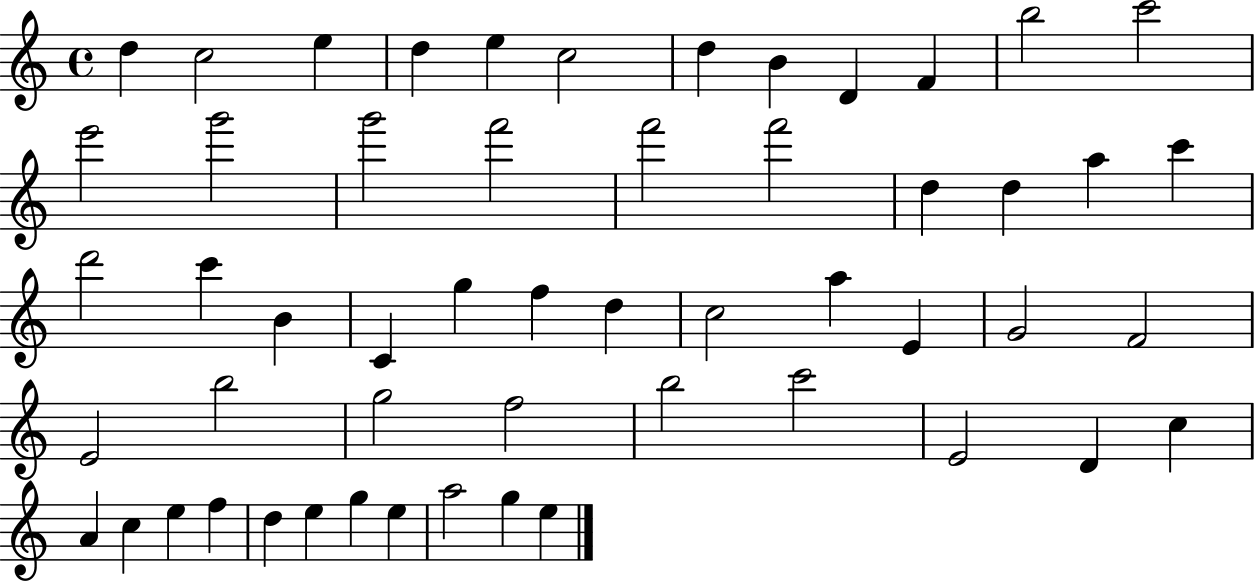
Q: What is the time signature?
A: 4/4